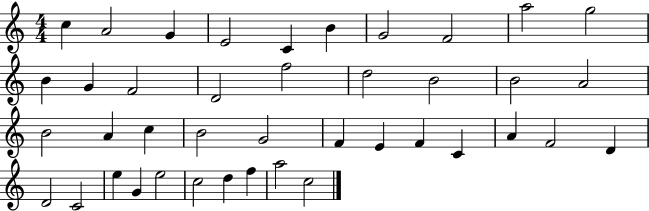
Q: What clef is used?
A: treble